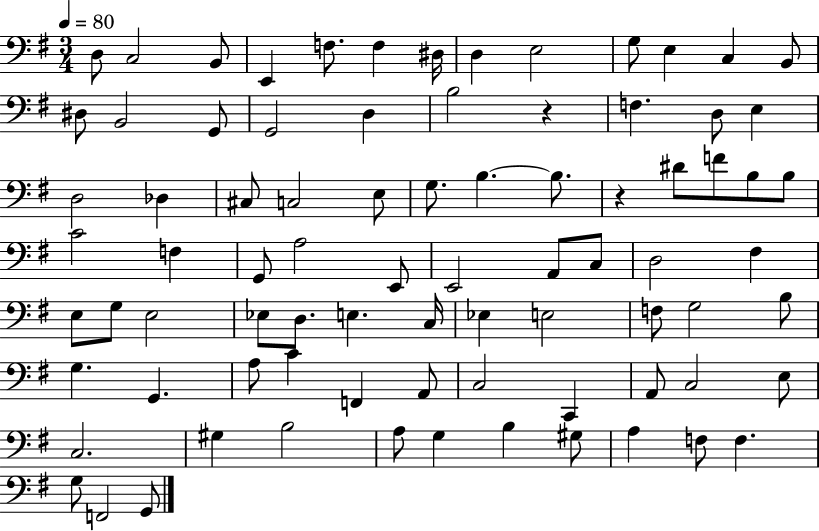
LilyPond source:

{
  \clef bass
  \numericTimeSignature
  \time 3/4
  \key g \major
  \tempo 4 = 80
  d8 c2 b,8 | e,4 f8. f4 dis16 | d4 e2 | g8 e4 c4 b,8 | \break dis8 b,2 g,8 | g,2 d4 | b2 r4 | f4. d8 e4 | \break d2 des4 | cis8 c2 e8 | g8. b4.~ b8. | r4 dis'8 f'8 b8 b8 | \break c'2 f4 | g,8 a2 e,8 | e,2 a,8 c8 | d2 fis4 | \break e8 g8 e2 | ees8 d8. e4. c16 | ees4 e2 | f8 g2 b8 | \break g4. g,4. | a8 c'4 f,4 a,8 | c2 c,4 | a,8 c2 e8 | \break c2. | gis4 b2 | a8 g4 b4 gis8 | a4 f8 f4. | \break g8 f,2 g,8 | \bar "|."
}